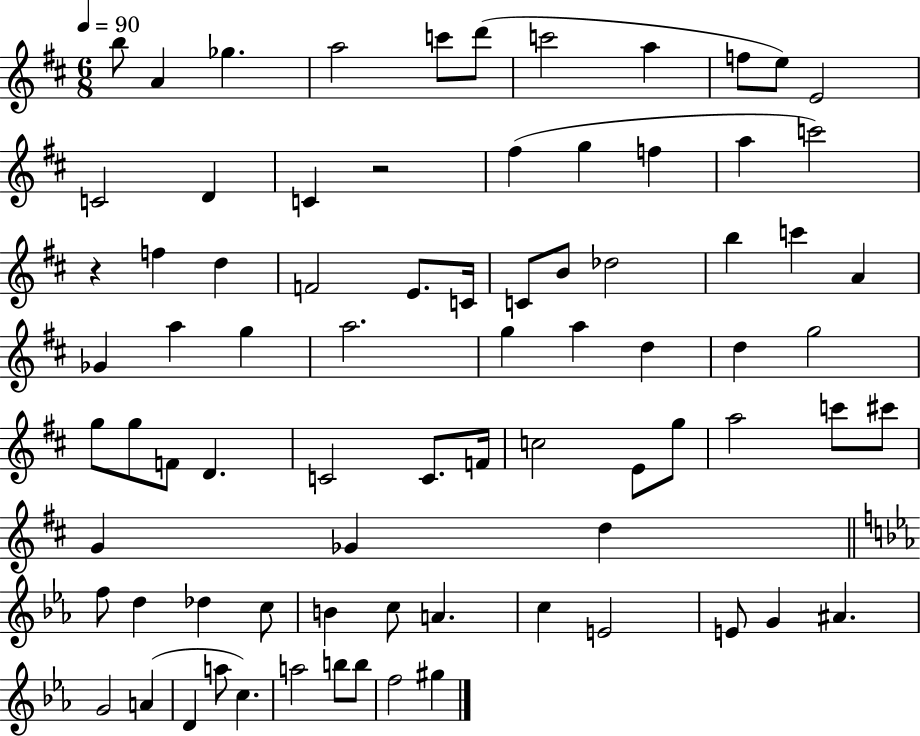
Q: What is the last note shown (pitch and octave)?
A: G#5